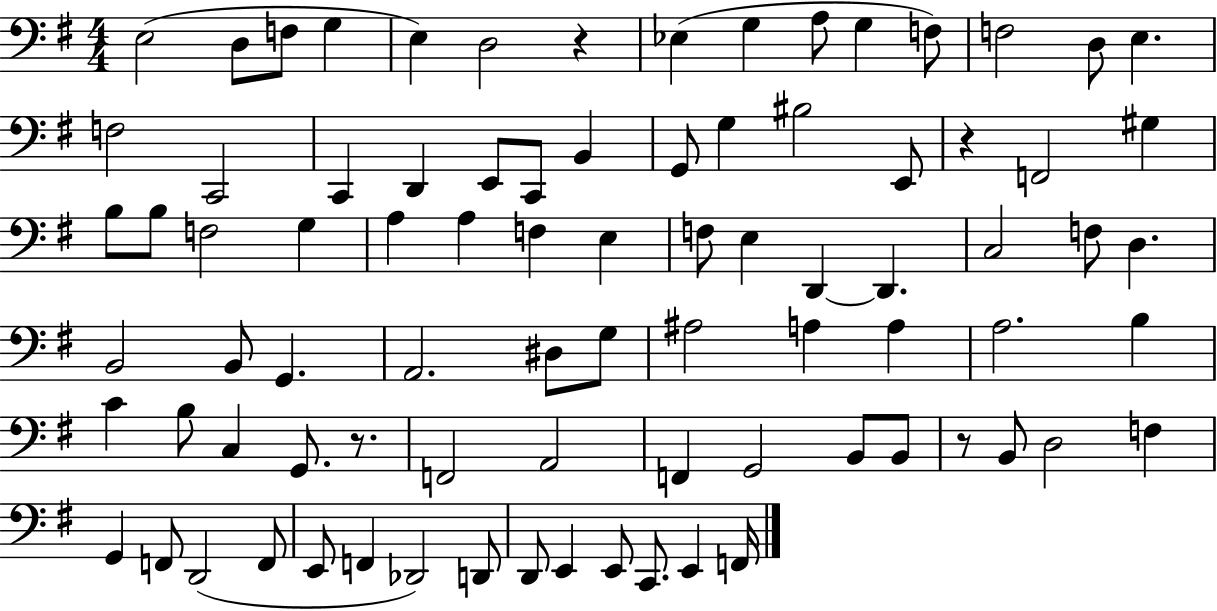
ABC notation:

X:1
T:
M:4/4
L:1/8
K:G clef=bass
(E,4 D, =F, G,2 | E,2) D,4 z2 | (_E,2 G,2 A, G,2 =F,) | =F,4 D, E,3 |
=F,4 C,,4 | C,,2 D,,2 E,, C,, B,,2 | G,, G,2 ^B,4 E,, | z2 =F,,4 ^G,2 |
B, B, =F,4 G,2 | A,2 A,2 =F,2 E,2 | =F, E,2 D,,2- D,,3 | C,4 =F, D,3 |
B,,4 B,, G,,3 | A,,6 ^D, G, | ^A,4 =A,2 =A,2 | A,6 B,2 |
C2 B, C,2 G,,3/2 z3/2 | =F,,4 A,,4 | =F,,2 G,,4 B,, B,, | z B,, D,4 =F,2 |
G,,2 =F,, (D,,4 =F,, | E,, =F,,2 _D,,4) =D,, | D,, E,,2 E,, C,,3/2 E,,2 =F,,/2 |]